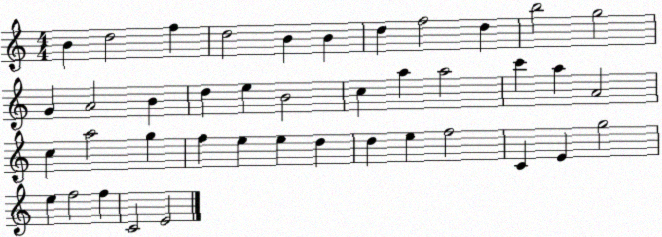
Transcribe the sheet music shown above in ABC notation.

X:1
T:
M:4/4
L:1/8
K:C
B2 d4 f2 | d4 B2 B2 | d2 f4 d2 | b4 g4 |
G2 A4 B2 | d2 e2 B4 | c2 a2 a4 | c'2 a2 A4 |
c2 a4 g2 | f2 e2 e2 d2 | d2 e2 f4 | C2 E2 g4 |
e2 f4 f2 | C4 E4 |]